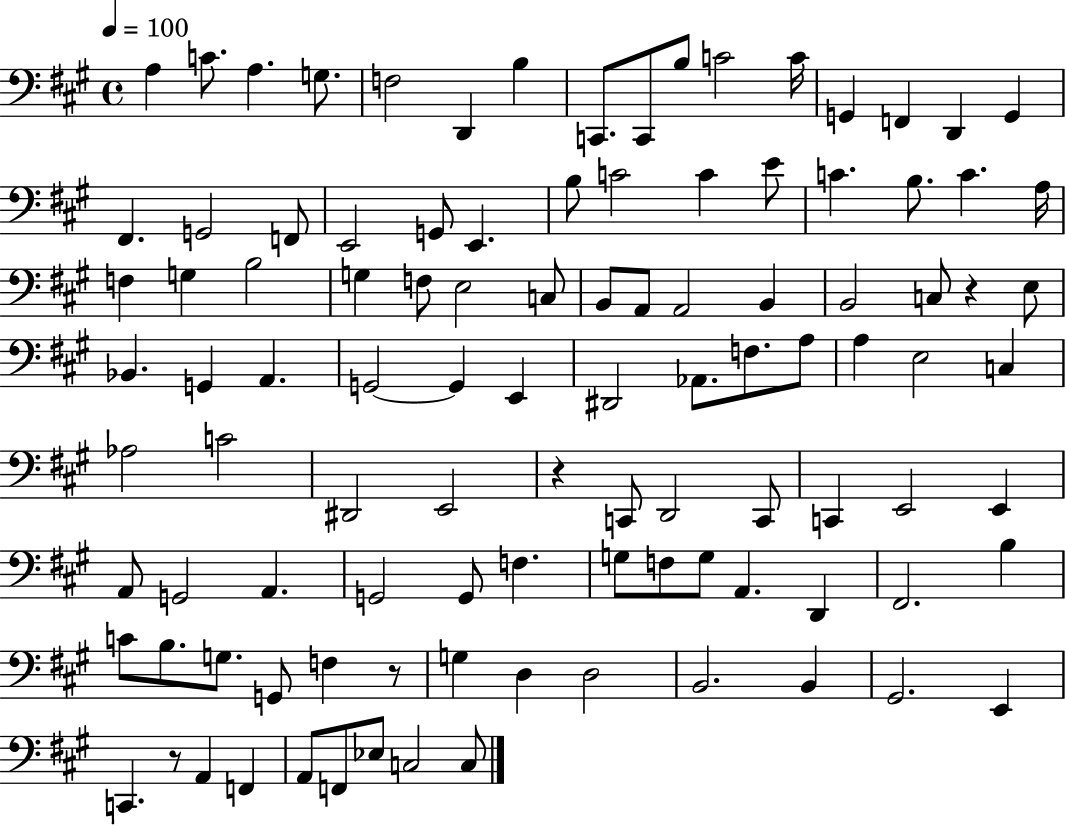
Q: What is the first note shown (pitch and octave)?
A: A3